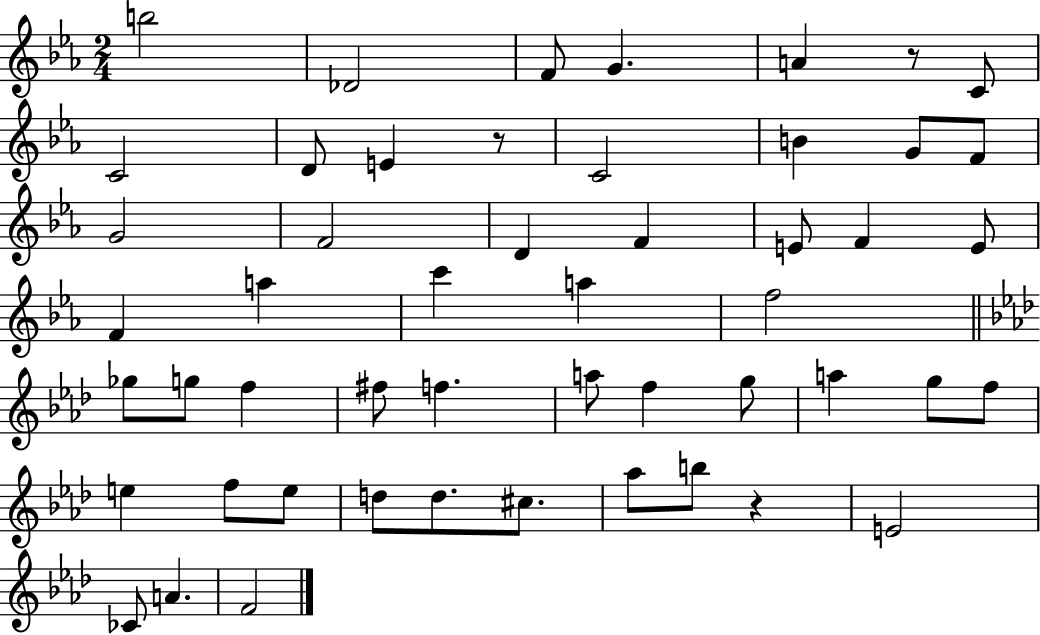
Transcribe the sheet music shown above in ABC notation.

X:1
T:
M:2/4
L:1/8
K:Eb
=b4 | _D4 | F G3 | =A2 z C |
C4 | D =E2 z | C4 | =B2 G F |
G4 | F4 | D2 F2 | =E F2 =E |
F2 =a2 | c'2 =a2 | f4 ||
K:Ab
_g =g f2 | ^f =f3 | =a f2 g | =a2 g f |
=e2 f =e | =d =d3/2 ^c3/2 | a =b z2 | =E4 |
_C =A3 | F4 |]